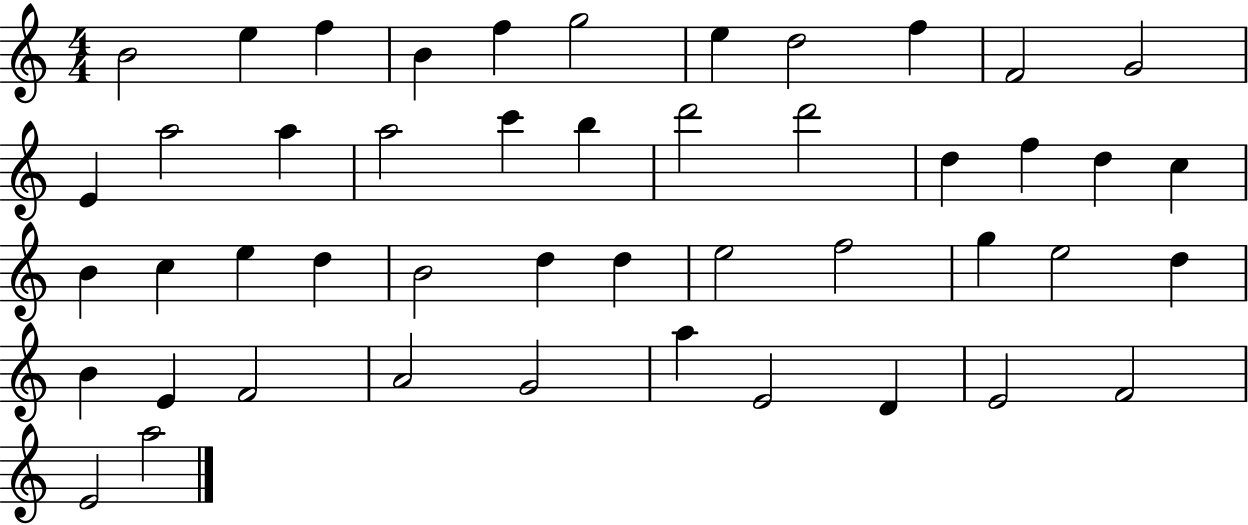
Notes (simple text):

B4/h E5/q F5/q B4/q F5/q G5/h E5/q D5/h F5/q F4/h G4/h E4/q A5/h A5/q A5/h C6/q B5/q D6/h D6/h D5/q F5/q D5/q C5/q B4/q C5/q E5/q D5/q B4/h D5/q D5/q E5/h F5/h G5/q E5/h D5/q B4/q E4/q F4/h A4/h G4/h A5/q E4/h D4/q E4/h F4/h E4/h A5/h